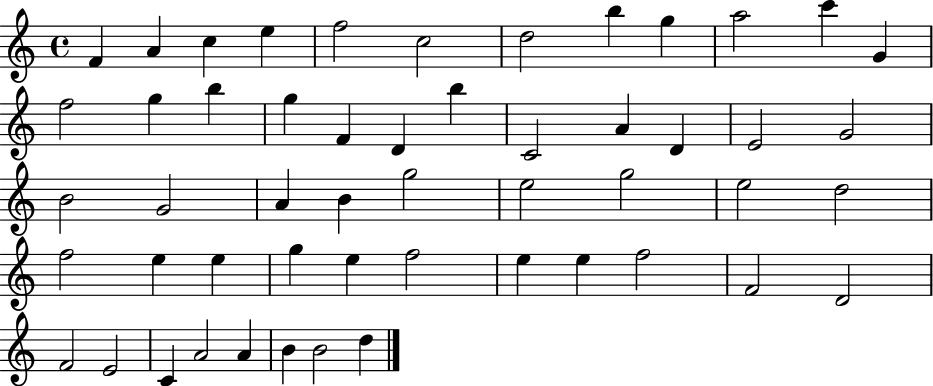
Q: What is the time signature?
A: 4/4